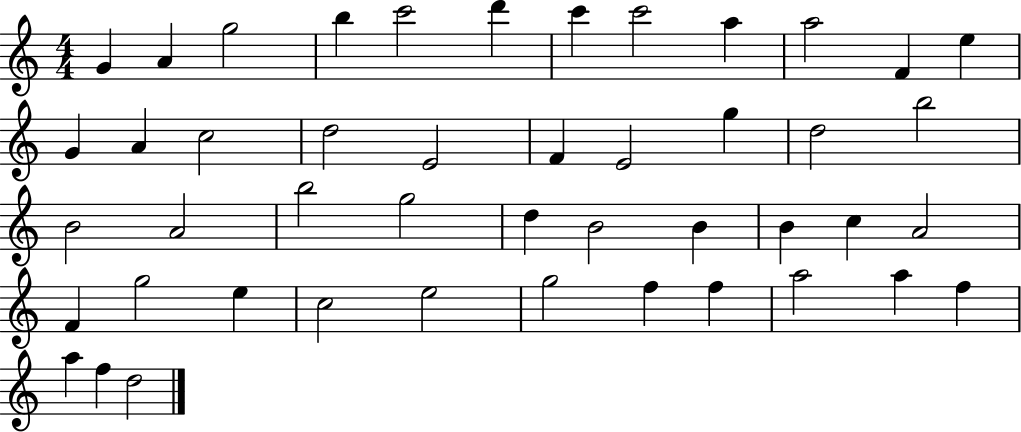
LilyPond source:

{
  \clef treble
  \numericTimeSignature
  \time 4/4
  \key c \major
  g'4 a'4 g''2 | b''4 c'''2 d'''4 | c'''4 c'''2 a''4 | a''2 f'4 e''4 | \break g'4 a'4 c''2 | d''2 e'2 | f'4 e'2 g''4 | d''2 b''2 | \break b'2 a'2 | b''2 g''2 | d''4 b'2 b'4 | b'4 c''4 a'2 | \break f'4 g''2 e''4 | c''2 e''2 | g''2 f''4 f''4 | a''2 a''4 f''4 | \break a''4 f''4 d''2 | \bar "|."
}